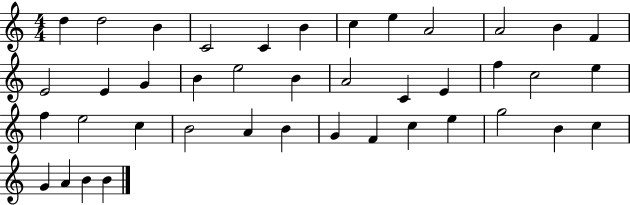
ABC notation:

X:1
T:
M:4/4
L:1/8
K:C
d2 d4 B2 | C4 C2 B2 | c2 e2 A4 | A4 B2 F2 |
E4 E2 G2 | B2 e4 B2 | A4 C2 E2 | f2 c4 e2 |
f2 e4 c2 | B4 A2 B2 | G2 F2 c2 e2 | g4 B2 c2 |
G2 A2 B2 B2 |]